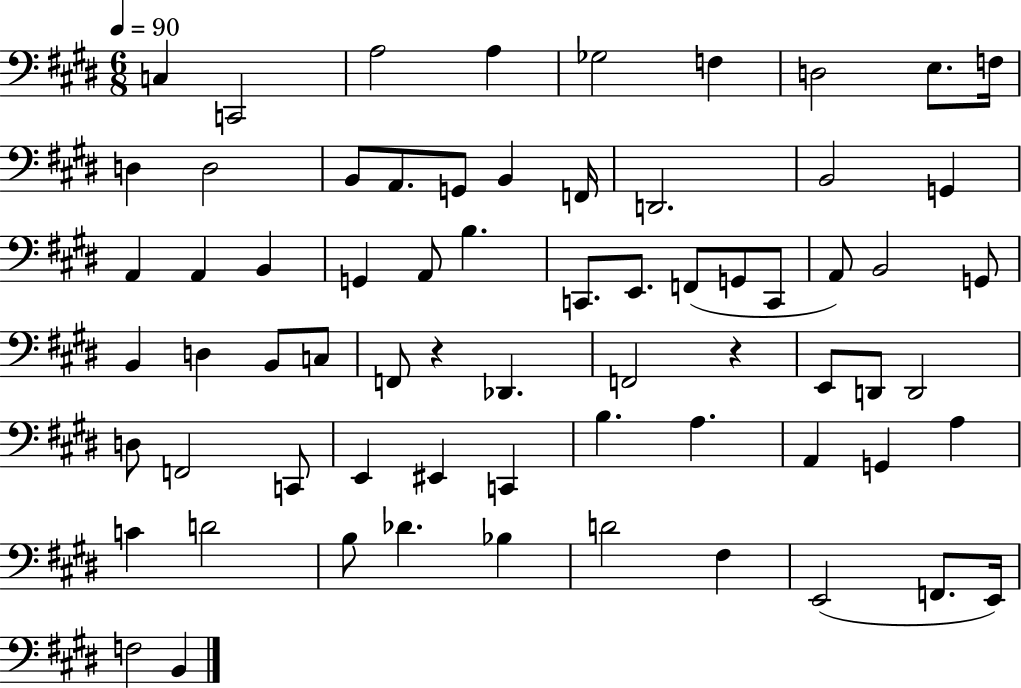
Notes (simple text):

C3/q C2/h A3/h A3/q Gb3/h F3/q D3/h E3/e. F3/s D3/q D3/h B2/e A2/e. G2/e B2/q F2/s D2/h. B2/h G2/q A2/q A2/q B2/q G2/q A2/e B3/q. C2/e. E2/e. F2/e G2/e C2/e A2/e B2/h G2/e B2/q D3/q B2/e C3/e F2/e R/q Db2/q. F2/h R/q E2/e D2/e D2/h D3/e F2/h C2/e E2/q E#2/q C2/q B3/q. A3/q. A2/q G2/q A3/q C4/q D4/h B3/e Db4/q. Bb3/q D4/h F#3/q E2/h F2/e. E2/s F3/h B2/q